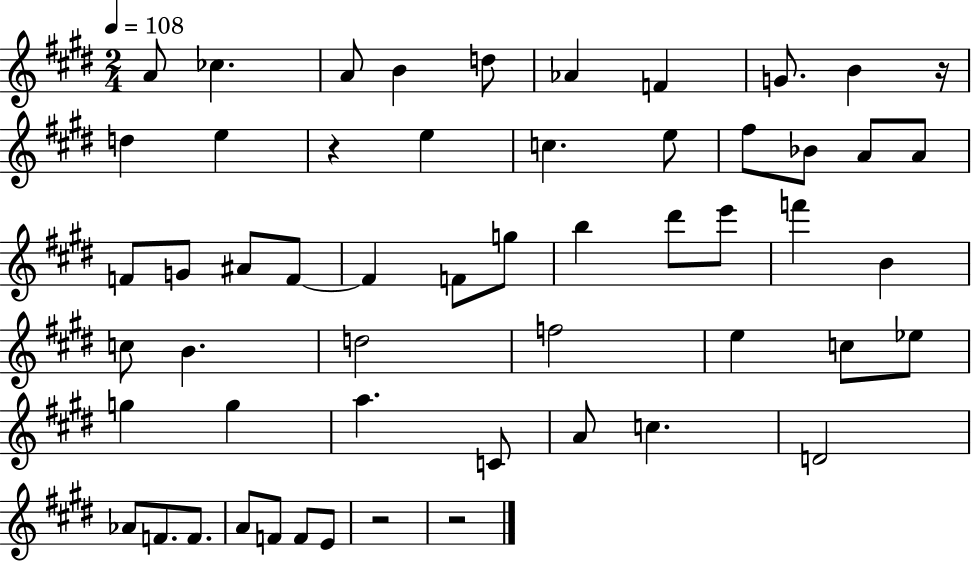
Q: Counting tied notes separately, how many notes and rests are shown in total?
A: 55